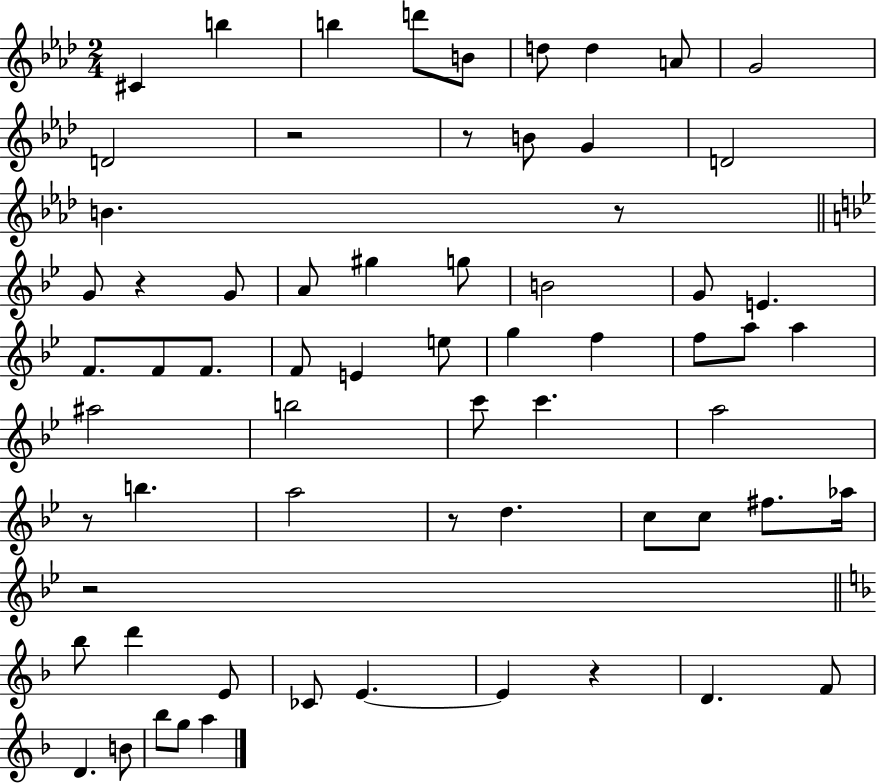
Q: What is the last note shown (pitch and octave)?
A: A5